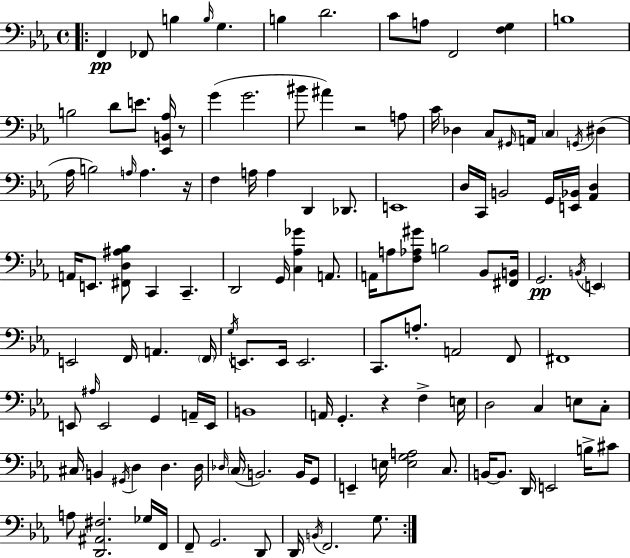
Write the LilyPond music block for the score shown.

{
  \clef bass
  \time 4/4
  \defaultTimeSignature
  \key ees \major
  \repeat volta 2 { \bar ".|:" f,4\pp fes,8 b4 \grace { b16 } g4. | b4 d'2. | c'8 a8 f,2 <f g>4 | b1 | \break b2 d'8 e'8. <ees, b, aes>16 r8 | g'4( g'2. | bis'8 ais'4) r2 a8 | c'16 des4 c8 \grace { gis,16 } a,16 \parenthesize c4 \acciaccatura { g,16 } dis4( | \break aes16 b2) \grace { a16 } a4. r16 | f4 a16 a4 d,4 des,8. | e,1 | d16 c,16 b,2 g,16 <e, bes,>16 <aes, d>4 | \break a,16 e,8. <fis, d ais bes>8 c,4 c,4.-- | d,2 g,16 <c aes ges'>4 a,8. | a,16 a8 <f aes gis'>8 b2 bes,8 <fis, b,>16 | g,2.\pp \acciaccatura { b,16 } \parenthesize e,4 | \break e,2 f,16 a,4. \parenthesize f,16 | \acciaccatura { g16 } e,8. e,16 e,2. | c,8. a8.-. a,2 f,8 | fis,1 | \break e,8 \grace { ais16 } e,2 g,4 a,16-- e,16 | b,1 | a,16 g,4.-. r4 f4-> e16 | d2 c4 e8 c8-. | \break cis16 b,4 \acciaccatura { gis,16 } d4 d4. d16 | \grace { des16 }( \parenthesize c16 b,2.) b,16 g,8 | e,4-- e16 <e g a>2 c8. | b,16~ b,8. d,16 e,2 b16-> cis'8 | \break a8 <d, ais, fis>2. ges16 f,16 | f,8-- g,2. d,8 | d,16 \acciaccatura { b,16 } f,2. g8. | }
}